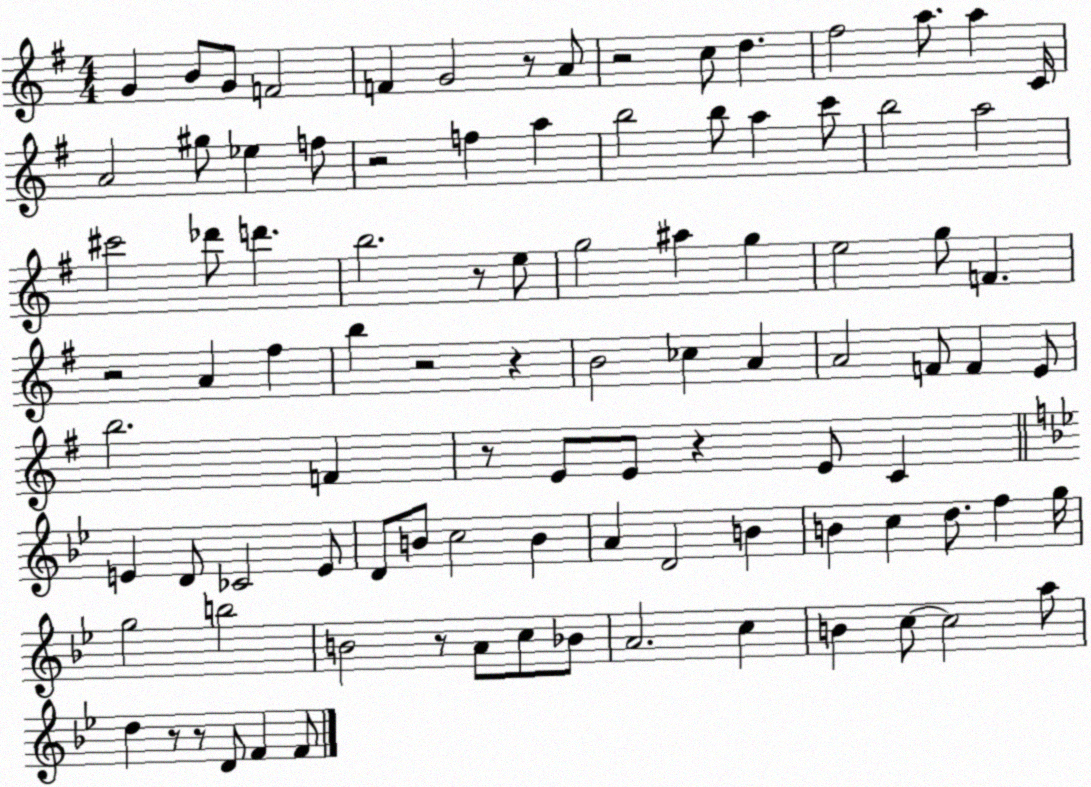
X:1
T:
M:4/4
L:1/8
K:G
G2 B G =F4 | =F2 G4 z A | z4 c d3 | f4 a3/2 a2 C/2 |
A4 ^g _e2 =f | z4 =f2 a2 | b4 b a2 c' | b4 a4 |
^c'4 _d' =d'3 | b6 z e | g4 ^a2 g2 | e4 g =F3 |
z4 A2 f2 | b2 z4 z2 | B4 _c2 A2 | A4 =F =F2 E |
b6 =F2 | z E E z2 E C2 ||
K:Gm
=E2 D _C4 =E | D =B c4 =B2 | A2 D4 =B2 | =B2 c2 d3/2 f2 g/2 |
g4 =b4 | =B4 z A c _B | A6 c2 | =B2 c- c4 a |
d2 z z D F2 F |]